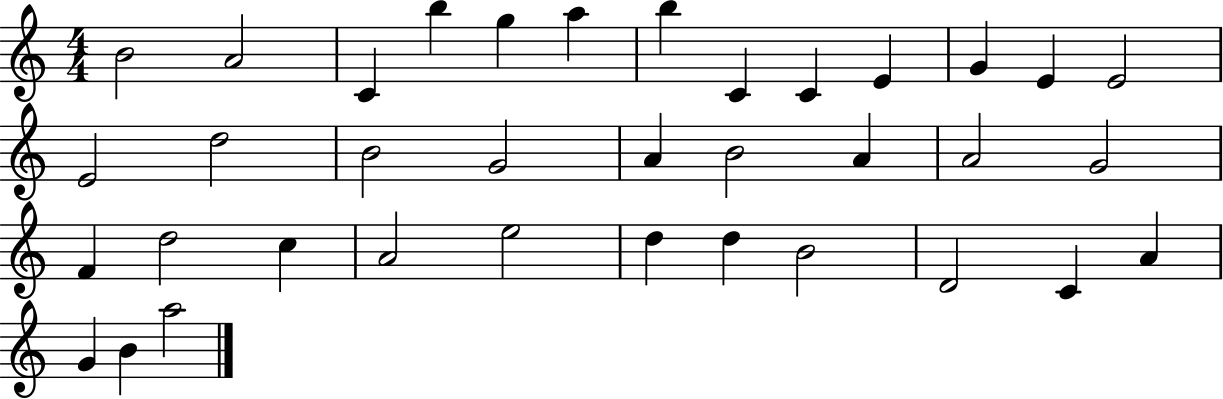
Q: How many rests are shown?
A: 0